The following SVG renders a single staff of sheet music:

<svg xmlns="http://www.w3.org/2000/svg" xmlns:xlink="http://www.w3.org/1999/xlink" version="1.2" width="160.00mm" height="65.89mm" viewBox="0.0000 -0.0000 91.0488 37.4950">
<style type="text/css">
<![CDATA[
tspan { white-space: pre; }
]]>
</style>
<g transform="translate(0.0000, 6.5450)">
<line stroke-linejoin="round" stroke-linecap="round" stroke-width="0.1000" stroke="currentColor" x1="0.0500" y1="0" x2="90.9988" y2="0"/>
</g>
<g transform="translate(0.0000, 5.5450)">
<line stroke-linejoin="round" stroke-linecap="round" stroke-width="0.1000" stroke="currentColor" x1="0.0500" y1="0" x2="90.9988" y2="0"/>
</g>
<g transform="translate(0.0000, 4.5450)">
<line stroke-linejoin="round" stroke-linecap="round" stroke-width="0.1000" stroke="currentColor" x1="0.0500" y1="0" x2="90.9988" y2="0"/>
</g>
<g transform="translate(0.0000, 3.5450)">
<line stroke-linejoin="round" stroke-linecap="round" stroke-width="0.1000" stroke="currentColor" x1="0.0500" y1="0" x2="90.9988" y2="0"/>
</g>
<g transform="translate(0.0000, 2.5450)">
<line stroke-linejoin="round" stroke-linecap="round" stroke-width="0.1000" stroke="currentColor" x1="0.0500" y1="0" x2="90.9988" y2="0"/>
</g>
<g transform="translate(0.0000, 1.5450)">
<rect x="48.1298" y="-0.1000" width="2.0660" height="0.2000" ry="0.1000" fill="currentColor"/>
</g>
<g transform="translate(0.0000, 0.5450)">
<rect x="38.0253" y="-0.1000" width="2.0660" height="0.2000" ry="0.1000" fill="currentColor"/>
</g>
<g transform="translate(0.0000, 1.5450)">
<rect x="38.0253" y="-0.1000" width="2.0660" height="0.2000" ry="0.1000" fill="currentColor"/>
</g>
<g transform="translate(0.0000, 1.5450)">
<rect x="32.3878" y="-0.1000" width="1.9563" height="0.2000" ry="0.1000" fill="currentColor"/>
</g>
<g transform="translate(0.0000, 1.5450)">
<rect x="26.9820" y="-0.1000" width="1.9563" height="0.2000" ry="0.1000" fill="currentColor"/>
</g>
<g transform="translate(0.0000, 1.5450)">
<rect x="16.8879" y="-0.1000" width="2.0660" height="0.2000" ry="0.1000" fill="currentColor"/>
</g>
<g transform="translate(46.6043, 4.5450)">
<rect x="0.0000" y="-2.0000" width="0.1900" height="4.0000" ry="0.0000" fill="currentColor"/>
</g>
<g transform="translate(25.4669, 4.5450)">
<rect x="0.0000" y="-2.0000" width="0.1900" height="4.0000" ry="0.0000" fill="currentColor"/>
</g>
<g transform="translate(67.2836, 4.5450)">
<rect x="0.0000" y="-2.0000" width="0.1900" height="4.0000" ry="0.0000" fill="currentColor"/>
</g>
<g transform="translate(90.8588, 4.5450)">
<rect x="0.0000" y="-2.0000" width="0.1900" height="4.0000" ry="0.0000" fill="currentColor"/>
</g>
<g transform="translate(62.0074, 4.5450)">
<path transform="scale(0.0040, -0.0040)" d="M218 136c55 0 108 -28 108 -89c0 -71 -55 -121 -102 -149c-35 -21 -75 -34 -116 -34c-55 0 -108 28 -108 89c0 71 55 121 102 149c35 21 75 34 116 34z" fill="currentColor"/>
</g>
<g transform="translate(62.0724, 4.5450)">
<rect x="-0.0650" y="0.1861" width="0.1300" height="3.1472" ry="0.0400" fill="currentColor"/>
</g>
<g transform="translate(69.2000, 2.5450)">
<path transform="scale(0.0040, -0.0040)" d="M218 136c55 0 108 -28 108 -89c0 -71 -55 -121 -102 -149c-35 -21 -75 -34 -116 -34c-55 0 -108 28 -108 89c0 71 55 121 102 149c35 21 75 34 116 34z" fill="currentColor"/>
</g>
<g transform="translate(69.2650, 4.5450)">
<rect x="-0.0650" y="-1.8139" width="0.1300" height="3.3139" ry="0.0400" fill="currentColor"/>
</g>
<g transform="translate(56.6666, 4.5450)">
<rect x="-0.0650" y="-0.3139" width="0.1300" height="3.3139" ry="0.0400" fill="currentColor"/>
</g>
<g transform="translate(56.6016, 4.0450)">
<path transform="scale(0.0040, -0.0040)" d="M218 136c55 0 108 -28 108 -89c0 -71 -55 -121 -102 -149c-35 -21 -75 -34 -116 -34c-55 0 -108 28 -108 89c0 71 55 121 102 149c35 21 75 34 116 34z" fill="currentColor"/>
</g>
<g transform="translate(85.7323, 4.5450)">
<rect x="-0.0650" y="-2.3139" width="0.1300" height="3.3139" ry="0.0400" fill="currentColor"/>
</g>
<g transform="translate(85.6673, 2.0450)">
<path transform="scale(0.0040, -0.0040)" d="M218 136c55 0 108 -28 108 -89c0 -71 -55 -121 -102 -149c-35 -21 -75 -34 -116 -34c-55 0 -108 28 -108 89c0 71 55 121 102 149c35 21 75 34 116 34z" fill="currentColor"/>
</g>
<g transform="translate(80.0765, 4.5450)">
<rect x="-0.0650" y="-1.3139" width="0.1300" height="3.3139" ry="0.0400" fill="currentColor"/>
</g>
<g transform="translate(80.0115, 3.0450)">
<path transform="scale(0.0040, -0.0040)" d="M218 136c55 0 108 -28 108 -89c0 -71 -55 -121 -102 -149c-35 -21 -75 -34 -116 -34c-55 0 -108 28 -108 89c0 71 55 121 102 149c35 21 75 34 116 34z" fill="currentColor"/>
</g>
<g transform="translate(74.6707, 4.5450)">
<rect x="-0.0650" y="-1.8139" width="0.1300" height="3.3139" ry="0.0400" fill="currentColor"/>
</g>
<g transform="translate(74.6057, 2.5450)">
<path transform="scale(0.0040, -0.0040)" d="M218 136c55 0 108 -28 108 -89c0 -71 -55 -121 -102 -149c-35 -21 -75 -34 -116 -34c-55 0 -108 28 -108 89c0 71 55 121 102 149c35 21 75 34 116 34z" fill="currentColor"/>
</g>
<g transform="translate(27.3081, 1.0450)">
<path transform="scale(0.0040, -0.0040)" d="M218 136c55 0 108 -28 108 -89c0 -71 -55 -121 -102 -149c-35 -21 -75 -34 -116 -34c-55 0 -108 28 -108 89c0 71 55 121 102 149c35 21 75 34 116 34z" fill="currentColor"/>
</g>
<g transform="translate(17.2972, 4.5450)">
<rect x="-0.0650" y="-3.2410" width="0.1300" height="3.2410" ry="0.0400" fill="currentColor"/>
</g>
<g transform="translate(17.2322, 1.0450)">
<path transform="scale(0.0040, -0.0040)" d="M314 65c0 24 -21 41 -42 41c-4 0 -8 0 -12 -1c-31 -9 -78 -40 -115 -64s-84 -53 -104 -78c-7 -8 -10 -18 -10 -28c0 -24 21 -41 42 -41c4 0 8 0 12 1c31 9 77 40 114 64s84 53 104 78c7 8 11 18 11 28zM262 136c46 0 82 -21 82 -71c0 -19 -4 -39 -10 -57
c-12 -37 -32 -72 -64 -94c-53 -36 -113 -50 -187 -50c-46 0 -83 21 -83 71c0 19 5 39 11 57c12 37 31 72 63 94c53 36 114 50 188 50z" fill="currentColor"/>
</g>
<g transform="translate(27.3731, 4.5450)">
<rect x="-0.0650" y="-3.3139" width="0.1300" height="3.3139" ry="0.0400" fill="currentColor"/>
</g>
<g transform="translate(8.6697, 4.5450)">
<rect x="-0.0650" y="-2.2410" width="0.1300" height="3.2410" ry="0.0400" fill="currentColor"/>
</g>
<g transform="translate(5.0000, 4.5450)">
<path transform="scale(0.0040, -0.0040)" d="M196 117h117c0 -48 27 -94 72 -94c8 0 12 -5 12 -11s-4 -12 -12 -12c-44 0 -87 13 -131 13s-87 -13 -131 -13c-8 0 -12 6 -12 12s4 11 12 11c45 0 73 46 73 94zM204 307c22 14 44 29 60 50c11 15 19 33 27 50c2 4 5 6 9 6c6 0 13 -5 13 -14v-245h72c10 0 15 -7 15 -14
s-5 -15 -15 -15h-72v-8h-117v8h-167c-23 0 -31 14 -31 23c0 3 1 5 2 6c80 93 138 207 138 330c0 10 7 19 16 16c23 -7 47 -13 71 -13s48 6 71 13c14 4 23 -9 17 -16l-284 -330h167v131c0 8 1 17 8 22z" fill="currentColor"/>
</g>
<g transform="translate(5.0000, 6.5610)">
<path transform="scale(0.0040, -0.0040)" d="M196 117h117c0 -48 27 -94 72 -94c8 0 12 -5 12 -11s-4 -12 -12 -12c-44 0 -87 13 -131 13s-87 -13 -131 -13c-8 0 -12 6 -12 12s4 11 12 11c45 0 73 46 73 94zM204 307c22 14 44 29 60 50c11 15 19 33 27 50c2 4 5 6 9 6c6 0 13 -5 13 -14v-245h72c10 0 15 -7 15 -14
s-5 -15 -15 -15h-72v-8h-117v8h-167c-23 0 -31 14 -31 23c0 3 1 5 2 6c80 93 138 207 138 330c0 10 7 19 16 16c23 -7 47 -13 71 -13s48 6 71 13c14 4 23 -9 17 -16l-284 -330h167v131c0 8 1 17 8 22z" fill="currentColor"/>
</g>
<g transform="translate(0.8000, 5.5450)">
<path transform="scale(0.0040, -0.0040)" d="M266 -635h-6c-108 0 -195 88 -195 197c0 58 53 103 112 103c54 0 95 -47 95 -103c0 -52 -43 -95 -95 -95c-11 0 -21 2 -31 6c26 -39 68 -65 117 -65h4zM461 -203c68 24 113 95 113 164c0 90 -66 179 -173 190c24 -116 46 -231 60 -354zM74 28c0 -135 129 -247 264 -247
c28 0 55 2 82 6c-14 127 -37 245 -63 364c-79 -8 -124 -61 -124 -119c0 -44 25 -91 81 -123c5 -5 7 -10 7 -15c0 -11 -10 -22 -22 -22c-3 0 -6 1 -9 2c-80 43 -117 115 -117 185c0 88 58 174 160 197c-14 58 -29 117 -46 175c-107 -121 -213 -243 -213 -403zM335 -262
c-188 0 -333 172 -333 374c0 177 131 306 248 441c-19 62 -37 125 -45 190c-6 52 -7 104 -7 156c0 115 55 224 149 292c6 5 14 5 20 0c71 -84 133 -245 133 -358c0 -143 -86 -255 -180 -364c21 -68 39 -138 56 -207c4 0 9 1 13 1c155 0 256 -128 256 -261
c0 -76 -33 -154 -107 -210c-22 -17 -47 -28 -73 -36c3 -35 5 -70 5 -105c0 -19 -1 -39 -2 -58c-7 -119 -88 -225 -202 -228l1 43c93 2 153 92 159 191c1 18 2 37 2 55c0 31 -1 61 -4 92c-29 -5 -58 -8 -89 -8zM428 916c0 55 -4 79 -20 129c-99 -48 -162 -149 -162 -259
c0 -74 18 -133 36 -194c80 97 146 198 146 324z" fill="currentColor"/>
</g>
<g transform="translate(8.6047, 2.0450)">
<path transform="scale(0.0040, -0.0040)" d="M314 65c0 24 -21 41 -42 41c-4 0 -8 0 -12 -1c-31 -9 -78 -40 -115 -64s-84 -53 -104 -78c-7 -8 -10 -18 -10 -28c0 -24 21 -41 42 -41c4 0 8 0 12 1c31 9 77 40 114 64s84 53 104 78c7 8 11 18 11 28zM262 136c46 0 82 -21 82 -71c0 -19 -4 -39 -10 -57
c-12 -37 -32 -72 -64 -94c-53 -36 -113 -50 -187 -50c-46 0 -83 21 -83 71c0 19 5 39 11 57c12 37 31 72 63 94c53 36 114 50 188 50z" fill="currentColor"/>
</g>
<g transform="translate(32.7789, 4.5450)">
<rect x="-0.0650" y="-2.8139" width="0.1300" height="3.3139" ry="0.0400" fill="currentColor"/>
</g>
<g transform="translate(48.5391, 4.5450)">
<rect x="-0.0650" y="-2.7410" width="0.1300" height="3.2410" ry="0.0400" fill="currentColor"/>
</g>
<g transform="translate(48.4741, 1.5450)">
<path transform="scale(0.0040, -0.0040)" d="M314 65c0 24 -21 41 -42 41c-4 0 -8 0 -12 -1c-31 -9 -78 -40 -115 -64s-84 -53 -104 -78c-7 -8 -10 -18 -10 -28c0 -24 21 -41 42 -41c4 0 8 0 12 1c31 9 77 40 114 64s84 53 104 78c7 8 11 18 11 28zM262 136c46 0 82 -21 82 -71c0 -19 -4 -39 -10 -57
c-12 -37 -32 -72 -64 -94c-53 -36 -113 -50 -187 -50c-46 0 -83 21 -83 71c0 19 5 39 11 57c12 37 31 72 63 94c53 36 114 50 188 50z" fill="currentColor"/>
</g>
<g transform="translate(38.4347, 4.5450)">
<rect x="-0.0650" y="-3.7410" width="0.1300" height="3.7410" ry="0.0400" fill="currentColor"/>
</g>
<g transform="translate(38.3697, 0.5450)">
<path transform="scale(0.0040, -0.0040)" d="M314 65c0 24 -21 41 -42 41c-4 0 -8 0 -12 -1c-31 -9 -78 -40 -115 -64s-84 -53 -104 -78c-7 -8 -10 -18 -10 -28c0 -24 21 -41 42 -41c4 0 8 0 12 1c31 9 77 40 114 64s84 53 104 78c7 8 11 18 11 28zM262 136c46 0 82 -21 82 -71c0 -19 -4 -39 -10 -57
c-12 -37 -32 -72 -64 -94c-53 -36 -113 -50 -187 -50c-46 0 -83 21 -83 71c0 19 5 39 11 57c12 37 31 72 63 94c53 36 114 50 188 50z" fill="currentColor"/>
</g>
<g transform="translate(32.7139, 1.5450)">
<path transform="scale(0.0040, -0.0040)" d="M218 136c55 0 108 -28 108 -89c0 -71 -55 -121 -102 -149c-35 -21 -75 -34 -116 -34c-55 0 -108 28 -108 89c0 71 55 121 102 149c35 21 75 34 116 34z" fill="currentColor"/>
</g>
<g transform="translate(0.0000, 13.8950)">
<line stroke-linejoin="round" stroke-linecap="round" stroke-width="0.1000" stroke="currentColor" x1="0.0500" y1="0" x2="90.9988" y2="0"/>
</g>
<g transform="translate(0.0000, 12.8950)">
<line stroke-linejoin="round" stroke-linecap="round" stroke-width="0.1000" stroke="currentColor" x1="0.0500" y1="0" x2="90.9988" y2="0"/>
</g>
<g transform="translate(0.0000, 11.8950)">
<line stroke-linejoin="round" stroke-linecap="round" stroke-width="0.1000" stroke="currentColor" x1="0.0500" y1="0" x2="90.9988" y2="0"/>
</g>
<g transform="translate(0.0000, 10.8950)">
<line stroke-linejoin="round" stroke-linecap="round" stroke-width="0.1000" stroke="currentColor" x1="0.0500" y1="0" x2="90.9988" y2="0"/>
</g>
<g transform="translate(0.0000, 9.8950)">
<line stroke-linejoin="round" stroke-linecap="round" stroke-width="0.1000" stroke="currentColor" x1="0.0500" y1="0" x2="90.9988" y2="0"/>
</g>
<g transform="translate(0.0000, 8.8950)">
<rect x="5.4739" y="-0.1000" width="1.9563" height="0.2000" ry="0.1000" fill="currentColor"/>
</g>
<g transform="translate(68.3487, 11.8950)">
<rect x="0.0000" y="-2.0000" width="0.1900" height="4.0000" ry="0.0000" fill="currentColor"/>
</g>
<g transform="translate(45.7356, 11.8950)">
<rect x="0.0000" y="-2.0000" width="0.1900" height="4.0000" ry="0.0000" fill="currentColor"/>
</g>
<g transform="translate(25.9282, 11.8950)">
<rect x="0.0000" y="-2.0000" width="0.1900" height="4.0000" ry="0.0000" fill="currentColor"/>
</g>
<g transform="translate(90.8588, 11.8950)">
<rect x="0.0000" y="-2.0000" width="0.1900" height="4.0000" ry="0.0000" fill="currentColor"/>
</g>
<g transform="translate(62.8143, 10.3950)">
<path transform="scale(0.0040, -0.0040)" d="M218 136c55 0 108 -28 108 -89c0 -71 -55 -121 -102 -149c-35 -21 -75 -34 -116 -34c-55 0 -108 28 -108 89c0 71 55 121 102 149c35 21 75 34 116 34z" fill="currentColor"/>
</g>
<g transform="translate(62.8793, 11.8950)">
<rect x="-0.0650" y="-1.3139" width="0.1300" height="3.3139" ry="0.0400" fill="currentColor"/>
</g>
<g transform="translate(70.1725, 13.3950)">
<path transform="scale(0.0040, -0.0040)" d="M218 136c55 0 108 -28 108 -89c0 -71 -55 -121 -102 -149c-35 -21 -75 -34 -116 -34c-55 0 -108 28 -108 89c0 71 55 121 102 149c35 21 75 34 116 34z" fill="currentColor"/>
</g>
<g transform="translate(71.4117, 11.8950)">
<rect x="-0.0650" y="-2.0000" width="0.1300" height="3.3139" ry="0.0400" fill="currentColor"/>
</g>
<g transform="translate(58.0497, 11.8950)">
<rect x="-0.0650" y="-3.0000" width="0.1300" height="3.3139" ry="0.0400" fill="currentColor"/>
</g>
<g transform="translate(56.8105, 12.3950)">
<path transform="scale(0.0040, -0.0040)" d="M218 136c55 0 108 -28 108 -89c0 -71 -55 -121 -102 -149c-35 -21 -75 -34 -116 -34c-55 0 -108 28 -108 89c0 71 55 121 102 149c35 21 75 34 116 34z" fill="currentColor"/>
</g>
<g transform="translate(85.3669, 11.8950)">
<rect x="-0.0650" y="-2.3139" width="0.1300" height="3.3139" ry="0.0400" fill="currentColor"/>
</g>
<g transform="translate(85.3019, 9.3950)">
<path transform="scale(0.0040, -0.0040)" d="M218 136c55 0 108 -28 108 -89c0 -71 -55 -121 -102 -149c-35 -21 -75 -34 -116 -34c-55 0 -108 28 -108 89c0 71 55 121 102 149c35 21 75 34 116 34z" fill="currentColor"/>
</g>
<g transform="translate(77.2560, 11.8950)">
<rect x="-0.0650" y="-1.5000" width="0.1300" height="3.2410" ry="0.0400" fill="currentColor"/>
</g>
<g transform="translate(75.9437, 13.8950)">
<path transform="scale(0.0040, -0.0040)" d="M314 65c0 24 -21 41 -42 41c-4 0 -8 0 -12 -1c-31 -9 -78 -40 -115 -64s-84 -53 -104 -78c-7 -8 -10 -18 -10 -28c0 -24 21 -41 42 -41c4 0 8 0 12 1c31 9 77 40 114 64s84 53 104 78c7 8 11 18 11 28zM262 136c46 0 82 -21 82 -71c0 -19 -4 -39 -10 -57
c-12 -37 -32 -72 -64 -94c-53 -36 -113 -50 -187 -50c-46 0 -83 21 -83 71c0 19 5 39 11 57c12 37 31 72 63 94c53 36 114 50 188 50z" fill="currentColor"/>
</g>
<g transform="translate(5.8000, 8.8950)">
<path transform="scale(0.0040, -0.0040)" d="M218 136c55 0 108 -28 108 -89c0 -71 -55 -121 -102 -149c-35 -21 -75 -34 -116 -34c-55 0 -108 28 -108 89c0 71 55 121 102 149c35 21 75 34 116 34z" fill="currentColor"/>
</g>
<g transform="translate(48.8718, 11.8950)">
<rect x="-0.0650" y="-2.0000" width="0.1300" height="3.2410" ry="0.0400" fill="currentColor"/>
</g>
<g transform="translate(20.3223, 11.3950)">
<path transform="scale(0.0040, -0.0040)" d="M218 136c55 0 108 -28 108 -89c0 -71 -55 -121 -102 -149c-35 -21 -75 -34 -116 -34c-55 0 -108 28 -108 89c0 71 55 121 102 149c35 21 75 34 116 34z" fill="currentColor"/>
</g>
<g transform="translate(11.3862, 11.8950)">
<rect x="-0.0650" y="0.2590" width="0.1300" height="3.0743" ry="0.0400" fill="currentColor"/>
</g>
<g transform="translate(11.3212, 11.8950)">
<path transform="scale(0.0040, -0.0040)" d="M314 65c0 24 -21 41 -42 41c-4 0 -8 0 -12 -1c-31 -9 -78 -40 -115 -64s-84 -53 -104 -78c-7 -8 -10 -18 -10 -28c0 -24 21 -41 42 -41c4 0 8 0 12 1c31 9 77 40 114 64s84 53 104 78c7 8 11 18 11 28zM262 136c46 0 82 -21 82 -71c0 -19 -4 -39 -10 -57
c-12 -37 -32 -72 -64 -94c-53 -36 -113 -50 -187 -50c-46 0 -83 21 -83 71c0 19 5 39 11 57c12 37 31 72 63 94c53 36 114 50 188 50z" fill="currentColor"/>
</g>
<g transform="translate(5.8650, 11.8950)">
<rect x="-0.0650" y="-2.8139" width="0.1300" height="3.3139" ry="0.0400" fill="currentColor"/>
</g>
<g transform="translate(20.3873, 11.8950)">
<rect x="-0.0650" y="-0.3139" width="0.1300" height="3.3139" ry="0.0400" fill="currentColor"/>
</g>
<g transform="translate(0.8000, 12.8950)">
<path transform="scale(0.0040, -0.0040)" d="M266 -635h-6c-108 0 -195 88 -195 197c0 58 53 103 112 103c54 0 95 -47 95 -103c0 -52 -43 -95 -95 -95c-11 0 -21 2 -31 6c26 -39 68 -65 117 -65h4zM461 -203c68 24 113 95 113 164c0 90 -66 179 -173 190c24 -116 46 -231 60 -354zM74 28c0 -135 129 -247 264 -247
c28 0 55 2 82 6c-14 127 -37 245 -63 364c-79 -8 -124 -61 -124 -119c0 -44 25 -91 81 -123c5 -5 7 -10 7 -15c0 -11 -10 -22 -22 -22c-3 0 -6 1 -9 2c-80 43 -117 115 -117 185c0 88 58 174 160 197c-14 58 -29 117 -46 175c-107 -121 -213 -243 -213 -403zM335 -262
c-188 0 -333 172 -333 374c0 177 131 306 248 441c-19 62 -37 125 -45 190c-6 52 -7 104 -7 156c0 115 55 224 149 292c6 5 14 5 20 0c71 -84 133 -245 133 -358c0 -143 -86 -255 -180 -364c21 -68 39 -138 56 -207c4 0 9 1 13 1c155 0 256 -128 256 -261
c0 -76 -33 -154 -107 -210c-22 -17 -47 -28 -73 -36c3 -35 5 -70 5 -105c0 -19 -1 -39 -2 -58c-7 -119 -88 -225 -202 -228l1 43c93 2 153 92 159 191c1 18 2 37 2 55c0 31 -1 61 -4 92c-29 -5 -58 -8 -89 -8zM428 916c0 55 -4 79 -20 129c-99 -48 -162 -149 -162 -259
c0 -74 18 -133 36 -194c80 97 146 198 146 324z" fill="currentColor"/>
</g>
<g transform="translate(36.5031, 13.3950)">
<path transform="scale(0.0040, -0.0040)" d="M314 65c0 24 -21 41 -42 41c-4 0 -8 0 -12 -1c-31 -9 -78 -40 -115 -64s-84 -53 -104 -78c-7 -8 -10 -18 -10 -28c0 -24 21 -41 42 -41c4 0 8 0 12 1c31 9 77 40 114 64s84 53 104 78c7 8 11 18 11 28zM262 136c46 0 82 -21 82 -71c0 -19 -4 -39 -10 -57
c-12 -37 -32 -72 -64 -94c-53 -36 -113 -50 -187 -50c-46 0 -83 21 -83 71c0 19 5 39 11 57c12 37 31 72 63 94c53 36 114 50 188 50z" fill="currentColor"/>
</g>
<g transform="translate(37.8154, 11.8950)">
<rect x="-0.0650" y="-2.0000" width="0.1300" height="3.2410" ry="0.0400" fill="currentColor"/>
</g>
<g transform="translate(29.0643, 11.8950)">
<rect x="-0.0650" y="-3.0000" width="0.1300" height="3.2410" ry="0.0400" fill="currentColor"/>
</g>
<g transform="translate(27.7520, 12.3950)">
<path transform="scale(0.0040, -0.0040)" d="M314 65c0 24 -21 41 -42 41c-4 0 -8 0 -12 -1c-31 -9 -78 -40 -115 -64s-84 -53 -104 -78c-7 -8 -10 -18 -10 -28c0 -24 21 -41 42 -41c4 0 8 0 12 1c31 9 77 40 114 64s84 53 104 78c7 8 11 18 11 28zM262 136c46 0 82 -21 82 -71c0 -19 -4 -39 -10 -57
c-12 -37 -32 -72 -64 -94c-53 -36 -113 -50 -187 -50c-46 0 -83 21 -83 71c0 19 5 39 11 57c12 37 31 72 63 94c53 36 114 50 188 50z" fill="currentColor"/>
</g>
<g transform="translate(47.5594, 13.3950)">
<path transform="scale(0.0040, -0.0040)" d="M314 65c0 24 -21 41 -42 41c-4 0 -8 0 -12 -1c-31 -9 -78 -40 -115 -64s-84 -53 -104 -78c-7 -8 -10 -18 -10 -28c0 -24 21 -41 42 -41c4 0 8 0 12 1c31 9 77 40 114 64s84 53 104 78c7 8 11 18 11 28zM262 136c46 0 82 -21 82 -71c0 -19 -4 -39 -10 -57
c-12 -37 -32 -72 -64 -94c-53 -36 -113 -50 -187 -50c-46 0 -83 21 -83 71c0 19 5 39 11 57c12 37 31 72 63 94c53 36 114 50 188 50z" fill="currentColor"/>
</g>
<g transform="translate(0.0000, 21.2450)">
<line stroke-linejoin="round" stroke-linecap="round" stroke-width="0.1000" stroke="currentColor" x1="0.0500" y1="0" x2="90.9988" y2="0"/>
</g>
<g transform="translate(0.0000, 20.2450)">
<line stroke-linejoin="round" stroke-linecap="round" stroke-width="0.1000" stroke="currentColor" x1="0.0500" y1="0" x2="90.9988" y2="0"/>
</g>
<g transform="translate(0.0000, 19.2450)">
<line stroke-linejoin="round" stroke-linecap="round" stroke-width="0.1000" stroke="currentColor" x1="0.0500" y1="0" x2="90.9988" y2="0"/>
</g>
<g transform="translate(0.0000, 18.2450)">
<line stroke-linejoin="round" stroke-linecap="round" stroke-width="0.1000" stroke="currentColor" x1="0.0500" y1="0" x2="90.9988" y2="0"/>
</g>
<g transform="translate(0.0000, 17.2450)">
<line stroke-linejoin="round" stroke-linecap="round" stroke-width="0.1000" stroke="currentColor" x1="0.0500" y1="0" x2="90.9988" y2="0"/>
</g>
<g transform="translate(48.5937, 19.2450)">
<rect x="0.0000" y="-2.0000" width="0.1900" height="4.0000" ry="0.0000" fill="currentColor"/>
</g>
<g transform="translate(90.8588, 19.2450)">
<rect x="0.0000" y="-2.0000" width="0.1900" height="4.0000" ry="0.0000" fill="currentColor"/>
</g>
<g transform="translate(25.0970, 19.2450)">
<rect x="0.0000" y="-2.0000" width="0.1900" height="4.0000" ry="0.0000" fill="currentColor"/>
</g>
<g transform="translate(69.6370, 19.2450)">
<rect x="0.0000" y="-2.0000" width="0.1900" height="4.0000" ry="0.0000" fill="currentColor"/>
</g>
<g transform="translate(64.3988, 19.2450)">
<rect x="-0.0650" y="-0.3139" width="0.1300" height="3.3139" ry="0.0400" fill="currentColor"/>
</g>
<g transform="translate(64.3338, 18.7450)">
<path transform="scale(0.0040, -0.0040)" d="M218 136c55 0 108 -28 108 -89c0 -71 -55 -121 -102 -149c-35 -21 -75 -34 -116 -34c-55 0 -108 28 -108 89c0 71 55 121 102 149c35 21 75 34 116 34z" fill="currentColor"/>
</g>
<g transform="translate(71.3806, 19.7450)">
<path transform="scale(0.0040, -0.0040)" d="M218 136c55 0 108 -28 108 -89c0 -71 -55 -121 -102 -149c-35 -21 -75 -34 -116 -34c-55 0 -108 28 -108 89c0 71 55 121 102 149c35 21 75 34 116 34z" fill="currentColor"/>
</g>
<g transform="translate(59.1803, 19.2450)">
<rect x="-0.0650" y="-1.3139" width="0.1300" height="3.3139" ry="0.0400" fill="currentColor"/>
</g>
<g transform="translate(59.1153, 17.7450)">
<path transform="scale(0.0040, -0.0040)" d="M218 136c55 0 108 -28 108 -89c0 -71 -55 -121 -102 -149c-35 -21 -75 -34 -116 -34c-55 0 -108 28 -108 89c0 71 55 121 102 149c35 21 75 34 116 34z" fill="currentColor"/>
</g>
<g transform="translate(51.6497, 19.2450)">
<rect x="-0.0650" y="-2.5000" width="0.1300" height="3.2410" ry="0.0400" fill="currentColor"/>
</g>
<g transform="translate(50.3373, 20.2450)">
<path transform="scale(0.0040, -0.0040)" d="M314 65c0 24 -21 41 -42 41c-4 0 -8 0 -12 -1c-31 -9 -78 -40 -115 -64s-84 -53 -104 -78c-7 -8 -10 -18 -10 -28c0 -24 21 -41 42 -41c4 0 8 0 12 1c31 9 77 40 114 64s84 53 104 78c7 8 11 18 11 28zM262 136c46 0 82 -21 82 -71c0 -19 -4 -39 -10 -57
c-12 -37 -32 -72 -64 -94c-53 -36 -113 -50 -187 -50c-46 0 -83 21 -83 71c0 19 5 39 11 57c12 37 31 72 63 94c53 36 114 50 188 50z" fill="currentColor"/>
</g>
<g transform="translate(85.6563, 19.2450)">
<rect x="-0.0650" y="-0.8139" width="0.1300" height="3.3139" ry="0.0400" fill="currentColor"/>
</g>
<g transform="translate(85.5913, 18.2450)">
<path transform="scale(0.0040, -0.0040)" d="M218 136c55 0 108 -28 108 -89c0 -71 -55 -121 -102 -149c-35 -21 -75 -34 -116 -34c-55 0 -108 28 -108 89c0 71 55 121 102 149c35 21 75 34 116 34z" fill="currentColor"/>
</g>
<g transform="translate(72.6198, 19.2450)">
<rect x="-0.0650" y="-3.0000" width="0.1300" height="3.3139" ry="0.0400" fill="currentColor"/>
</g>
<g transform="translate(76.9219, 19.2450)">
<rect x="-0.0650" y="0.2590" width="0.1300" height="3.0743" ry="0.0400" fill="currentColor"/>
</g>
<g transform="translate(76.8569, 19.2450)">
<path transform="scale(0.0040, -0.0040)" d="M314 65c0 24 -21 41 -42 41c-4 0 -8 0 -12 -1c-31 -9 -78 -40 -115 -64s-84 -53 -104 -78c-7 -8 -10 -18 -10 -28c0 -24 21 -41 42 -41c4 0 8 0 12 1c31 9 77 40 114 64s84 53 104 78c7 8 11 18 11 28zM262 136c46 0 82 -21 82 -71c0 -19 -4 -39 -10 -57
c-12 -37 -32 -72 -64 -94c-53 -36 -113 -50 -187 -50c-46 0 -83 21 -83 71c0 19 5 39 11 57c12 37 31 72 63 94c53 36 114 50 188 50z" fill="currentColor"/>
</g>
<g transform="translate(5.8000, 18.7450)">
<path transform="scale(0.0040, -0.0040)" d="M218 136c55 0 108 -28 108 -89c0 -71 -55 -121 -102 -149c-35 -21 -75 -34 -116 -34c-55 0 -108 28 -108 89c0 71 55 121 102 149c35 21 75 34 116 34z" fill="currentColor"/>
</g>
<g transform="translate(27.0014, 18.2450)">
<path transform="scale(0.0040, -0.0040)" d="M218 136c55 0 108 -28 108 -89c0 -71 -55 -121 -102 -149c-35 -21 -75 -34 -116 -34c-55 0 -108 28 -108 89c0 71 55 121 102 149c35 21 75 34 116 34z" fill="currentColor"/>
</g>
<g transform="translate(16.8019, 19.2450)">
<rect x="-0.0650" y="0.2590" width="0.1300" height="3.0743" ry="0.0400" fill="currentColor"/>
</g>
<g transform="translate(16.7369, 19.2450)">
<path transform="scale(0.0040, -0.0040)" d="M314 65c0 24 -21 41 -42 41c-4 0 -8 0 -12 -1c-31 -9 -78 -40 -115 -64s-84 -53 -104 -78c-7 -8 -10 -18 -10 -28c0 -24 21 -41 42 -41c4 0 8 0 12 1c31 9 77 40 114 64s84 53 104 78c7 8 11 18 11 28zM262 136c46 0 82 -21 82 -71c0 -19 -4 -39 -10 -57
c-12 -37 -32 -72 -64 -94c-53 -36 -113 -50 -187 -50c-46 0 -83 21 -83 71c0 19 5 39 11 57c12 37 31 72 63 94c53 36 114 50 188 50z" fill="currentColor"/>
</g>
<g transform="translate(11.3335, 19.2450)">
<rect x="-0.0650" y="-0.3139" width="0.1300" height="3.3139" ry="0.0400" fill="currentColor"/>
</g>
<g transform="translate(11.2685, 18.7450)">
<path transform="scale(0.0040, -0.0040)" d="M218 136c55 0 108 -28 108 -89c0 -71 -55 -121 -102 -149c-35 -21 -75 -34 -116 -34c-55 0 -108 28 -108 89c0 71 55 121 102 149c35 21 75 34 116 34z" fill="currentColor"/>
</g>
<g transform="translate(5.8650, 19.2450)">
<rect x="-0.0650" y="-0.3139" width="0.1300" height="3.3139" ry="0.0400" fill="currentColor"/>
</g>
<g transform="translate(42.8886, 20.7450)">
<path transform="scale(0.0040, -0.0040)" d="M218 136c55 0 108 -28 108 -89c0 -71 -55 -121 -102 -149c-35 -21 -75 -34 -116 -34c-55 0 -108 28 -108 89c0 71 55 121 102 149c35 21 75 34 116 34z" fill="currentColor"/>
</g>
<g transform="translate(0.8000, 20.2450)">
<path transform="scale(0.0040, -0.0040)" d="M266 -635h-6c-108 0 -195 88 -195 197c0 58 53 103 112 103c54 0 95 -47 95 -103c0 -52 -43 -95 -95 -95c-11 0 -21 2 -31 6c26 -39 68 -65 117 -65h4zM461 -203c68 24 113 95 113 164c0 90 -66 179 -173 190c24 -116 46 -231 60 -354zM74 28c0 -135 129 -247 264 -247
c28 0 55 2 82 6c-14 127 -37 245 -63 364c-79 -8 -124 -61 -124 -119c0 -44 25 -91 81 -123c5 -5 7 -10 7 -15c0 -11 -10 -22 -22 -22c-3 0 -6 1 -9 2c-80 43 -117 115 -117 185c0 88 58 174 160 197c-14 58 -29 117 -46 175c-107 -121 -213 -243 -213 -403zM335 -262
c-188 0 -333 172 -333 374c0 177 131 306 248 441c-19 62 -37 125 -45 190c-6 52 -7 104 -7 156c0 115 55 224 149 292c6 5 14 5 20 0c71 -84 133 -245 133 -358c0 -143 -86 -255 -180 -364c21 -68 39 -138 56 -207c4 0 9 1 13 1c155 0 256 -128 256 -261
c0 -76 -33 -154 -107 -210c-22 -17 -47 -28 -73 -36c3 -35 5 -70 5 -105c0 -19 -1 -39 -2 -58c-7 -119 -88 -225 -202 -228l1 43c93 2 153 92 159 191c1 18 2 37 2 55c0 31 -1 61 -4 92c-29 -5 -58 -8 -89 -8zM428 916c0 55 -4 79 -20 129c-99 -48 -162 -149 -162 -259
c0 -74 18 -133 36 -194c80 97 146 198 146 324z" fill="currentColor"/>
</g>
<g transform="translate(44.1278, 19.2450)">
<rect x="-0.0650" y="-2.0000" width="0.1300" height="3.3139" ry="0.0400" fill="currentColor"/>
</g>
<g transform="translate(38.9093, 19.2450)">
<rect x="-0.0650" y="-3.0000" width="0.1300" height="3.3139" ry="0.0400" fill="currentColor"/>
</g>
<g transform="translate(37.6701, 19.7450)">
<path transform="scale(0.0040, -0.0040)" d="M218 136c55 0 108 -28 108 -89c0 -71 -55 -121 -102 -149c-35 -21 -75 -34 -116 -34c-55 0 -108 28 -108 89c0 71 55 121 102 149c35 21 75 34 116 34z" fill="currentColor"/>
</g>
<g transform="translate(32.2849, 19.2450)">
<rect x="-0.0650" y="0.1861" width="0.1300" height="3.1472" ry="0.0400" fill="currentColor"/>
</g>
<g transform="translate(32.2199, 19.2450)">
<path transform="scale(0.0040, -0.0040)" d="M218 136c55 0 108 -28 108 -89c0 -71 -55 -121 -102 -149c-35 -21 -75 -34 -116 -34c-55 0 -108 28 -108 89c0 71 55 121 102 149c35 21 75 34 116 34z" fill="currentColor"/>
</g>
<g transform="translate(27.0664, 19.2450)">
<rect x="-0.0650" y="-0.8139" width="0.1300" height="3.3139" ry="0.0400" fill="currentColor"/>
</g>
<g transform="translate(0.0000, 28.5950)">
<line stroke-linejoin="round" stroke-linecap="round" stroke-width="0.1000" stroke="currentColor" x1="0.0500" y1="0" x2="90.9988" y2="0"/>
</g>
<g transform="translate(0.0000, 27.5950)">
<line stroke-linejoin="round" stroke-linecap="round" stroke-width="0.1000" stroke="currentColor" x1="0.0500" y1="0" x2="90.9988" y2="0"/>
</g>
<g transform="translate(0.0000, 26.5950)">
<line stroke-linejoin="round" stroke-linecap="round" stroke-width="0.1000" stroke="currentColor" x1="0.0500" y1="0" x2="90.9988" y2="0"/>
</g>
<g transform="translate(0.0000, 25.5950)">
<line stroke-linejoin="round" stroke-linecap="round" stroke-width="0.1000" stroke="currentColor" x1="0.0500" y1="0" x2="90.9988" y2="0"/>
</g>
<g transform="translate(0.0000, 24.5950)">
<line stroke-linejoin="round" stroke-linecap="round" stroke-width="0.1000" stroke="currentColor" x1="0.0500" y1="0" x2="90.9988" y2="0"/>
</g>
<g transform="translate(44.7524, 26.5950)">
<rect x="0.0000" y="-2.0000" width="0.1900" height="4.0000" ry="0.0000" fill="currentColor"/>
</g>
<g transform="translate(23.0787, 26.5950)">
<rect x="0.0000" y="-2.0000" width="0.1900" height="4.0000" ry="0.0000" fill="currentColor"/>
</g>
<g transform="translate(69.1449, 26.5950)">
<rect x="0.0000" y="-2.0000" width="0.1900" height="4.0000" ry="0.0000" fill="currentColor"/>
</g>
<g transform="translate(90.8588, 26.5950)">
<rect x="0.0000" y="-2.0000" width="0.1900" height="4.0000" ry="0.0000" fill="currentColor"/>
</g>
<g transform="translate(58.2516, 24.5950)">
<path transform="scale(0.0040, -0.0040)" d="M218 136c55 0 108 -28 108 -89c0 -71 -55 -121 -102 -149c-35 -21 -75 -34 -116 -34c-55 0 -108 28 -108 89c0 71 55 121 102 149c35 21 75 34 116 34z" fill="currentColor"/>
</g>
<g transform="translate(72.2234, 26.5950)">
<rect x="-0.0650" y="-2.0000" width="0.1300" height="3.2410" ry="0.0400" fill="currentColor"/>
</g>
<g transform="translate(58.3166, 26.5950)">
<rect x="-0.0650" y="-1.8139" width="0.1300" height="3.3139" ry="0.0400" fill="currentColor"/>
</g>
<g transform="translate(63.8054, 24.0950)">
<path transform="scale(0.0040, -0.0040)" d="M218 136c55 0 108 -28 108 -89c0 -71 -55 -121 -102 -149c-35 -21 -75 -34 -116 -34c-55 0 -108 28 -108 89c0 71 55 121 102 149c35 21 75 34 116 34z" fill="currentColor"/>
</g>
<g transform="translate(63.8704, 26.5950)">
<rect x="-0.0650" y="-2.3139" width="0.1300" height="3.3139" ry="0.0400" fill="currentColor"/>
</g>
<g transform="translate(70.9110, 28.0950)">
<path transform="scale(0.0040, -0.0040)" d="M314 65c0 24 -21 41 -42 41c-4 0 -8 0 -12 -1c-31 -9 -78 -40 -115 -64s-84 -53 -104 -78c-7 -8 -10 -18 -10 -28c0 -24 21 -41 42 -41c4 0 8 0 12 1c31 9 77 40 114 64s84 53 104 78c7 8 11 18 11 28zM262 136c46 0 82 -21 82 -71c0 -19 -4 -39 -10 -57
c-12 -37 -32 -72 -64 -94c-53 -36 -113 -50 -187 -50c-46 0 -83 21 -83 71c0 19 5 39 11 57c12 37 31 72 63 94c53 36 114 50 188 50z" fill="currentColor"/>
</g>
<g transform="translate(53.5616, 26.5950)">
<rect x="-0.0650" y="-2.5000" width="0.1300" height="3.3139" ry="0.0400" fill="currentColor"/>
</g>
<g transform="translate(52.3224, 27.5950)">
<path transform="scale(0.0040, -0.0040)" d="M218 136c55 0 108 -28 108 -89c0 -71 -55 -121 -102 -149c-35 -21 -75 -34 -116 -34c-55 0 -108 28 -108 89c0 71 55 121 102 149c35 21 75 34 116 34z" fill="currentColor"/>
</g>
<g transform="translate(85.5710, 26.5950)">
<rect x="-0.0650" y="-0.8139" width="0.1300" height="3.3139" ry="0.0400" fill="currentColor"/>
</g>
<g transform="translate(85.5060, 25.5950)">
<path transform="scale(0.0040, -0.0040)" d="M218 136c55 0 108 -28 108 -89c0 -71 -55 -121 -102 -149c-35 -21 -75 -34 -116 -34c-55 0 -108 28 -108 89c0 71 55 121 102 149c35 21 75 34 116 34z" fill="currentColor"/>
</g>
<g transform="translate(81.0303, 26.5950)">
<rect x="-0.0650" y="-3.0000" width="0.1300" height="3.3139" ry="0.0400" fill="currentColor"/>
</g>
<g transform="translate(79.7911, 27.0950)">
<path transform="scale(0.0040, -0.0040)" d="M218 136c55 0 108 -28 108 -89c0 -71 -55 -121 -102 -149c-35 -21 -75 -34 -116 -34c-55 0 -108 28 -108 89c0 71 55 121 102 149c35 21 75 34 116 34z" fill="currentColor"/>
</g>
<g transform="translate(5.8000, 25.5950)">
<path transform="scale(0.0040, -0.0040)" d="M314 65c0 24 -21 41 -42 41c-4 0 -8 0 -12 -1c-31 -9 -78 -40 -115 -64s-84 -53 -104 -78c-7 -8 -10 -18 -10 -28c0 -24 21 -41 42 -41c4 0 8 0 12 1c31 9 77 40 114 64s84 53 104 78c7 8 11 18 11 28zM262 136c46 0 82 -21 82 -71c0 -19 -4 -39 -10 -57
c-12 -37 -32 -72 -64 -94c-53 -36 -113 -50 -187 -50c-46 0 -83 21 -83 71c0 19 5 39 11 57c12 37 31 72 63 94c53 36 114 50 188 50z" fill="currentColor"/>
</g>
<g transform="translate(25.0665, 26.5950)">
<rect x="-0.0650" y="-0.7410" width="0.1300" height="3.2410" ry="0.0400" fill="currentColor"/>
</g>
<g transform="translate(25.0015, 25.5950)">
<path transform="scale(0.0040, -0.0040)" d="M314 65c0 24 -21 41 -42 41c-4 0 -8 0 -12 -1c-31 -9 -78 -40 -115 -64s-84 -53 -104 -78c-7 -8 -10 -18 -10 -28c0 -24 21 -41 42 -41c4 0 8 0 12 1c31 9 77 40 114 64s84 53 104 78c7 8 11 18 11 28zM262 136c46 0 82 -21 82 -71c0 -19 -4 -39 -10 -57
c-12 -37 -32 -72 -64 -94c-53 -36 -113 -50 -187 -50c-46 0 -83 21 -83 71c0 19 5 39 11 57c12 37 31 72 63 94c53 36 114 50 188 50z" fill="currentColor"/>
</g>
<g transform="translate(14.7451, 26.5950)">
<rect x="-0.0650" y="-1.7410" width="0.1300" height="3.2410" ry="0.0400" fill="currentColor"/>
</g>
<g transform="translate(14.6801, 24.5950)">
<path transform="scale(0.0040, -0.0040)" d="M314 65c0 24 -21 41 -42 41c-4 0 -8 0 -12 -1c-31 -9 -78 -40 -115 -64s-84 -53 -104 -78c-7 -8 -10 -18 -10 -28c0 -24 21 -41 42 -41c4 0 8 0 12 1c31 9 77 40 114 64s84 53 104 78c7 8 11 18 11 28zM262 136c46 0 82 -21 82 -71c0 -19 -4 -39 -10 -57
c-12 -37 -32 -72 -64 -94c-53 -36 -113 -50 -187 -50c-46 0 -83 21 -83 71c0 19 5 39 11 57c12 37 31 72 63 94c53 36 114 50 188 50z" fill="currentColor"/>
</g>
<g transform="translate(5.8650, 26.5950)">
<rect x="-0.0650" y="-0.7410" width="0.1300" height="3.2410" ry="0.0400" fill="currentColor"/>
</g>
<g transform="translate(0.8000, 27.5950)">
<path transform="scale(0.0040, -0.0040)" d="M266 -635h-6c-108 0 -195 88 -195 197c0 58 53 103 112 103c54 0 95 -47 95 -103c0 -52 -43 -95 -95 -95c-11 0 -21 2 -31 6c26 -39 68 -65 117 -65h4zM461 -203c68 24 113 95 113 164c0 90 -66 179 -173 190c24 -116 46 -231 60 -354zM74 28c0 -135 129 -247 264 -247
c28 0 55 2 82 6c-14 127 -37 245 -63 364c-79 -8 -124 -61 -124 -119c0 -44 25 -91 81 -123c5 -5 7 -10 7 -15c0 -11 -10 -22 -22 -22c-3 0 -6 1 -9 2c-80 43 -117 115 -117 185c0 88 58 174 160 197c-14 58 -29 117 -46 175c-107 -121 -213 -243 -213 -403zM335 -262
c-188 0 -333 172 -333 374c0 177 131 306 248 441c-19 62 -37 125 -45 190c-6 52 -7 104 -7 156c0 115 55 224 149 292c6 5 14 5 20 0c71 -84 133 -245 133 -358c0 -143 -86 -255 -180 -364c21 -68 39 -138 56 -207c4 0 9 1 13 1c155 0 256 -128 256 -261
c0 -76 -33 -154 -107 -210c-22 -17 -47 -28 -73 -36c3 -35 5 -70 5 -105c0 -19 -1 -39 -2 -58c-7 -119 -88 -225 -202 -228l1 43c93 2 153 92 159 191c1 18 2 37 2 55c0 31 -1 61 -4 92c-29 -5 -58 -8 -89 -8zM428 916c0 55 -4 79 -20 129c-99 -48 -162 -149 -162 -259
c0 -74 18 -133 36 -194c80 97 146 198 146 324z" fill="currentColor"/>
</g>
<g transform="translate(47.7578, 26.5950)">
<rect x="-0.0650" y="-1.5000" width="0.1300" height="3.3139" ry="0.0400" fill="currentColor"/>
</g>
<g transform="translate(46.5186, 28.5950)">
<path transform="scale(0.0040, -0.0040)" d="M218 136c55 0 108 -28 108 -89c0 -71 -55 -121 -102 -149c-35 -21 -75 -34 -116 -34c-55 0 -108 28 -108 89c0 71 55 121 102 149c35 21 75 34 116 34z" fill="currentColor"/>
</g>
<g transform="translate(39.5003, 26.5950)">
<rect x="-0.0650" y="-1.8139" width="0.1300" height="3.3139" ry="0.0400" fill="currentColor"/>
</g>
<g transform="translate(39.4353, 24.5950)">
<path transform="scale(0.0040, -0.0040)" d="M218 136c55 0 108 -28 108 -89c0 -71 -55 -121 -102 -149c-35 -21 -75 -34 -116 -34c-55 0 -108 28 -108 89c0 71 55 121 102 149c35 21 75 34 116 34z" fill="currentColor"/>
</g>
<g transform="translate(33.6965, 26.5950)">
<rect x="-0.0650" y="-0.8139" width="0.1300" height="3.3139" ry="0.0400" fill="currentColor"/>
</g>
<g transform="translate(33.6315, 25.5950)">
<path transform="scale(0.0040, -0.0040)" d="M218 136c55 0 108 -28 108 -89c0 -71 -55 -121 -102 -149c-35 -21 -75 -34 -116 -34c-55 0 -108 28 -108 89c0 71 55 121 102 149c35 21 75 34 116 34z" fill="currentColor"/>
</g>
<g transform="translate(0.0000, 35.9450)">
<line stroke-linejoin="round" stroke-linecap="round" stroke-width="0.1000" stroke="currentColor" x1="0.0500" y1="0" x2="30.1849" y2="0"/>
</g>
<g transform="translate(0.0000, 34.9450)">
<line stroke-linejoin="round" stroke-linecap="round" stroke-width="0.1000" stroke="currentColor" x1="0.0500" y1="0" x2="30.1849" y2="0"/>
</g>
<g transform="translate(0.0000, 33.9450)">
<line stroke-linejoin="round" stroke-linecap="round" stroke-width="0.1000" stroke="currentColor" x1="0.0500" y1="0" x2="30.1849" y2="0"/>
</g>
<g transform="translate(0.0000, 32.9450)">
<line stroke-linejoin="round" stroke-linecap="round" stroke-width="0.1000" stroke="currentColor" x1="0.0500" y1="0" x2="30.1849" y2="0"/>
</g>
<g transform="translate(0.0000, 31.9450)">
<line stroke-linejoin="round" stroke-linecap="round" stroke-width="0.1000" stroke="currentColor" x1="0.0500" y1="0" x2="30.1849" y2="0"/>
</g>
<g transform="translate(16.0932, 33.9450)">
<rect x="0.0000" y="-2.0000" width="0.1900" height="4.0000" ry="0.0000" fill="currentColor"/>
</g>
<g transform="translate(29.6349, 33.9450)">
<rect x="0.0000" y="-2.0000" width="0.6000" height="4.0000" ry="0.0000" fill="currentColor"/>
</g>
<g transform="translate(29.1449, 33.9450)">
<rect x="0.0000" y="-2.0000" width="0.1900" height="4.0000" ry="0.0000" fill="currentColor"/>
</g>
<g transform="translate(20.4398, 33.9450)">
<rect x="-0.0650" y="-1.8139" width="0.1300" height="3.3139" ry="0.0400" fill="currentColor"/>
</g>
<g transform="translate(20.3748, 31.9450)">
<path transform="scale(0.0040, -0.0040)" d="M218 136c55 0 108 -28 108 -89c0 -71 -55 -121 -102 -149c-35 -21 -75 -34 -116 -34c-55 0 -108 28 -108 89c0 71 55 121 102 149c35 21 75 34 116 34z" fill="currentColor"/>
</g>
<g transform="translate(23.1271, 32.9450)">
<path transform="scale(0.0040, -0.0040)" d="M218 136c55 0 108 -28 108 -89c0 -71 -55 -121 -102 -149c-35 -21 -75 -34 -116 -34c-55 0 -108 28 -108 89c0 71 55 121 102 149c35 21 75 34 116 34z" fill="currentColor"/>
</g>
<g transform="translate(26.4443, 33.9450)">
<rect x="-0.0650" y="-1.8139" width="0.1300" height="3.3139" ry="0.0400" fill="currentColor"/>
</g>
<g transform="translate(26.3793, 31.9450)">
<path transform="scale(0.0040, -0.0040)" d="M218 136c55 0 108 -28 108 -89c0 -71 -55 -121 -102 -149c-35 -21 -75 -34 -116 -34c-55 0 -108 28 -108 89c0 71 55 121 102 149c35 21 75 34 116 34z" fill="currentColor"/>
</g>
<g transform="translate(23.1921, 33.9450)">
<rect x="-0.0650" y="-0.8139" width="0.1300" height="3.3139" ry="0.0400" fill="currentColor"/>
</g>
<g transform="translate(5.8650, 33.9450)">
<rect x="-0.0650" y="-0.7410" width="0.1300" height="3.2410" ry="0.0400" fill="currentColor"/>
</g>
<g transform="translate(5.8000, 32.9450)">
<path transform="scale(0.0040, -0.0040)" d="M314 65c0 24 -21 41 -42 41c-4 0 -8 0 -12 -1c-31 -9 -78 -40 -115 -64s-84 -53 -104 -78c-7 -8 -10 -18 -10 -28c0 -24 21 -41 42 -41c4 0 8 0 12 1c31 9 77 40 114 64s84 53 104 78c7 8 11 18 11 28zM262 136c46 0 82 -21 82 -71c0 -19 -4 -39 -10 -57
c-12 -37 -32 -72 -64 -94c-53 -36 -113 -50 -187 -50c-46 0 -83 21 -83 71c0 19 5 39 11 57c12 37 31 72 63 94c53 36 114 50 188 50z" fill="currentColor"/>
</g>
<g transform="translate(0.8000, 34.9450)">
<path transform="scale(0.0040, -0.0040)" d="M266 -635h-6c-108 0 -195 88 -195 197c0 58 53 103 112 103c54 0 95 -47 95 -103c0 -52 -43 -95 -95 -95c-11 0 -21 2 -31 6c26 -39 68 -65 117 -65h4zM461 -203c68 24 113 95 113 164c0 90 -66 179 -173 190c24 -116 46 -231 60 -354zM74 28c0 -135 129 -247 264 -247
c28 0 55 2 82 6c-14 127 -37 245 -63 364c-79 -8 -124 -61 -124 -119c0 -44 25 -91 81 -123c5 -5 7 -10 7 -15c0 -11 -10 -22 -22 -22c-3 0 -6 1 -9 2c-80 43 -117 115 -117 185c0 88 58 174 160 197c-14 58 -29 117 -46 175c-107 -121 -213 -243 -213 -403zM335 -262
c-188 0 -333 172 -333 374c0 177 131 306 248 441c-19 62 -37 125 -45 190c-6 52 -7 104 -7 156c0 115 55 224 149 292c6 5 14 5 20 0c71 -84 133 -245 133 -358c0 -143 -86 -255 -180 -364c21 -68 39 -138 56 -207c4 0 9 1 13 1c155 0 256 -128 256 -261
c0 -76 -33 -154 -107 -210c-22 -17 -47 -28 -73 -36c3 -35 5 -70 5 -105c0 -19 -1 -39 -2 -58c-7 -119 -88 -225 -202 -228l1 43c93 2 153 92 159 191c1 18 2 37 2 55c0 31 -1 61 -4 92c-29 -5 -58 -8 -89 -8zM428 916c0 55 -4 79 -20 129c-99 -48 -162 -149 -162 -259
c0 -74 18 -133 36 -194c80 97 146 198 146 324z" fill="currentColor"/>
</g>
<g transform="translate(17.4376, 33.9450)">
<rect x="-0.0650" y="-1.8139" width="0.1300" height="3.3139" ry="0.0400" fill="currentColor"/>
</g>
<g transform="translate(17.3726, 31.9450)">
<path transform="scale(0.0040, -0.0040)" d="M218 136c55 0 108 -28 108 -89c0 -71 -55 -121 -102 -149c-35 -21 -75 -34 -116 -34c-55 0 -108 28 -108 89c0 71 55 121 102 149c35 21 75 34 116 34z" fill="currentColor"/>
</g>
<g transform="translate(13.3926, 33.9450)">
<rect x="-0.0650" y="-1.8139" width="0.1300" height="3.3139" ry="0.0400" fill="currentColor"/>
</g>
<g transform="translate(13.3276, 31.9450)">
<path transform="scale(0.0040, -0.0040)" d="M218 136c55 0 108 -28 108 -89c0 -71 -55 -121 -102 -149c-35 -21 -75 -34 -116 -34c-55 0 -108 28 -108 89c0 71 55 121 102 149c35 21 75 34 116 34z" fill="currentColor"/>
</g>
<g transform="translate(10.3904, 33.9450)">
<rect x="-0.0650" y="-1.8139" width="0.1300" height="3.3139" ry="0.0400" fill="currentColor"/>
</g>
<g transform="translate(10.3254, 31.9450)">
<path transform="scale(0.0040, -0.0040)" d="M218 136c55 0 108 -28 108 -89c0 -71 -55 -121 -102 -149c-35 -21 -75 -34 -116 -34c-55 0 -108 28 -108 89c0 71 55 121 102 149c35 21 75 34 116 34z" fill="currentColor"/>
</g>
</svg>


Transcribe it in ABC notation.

X:1
T:
M:4/4
L:1/8
K:C
g4 b4 | b2 a2 c'4 | a4 c2 B2 | f2 f2 e2 g2 |
a2 B4 c2 | A4 F4 | F4 A2 e2 | F2 E4 g2 |
c2 c2 B4 | d2 B2 A2 F2 | G4 e2 c2 | A2 B4 d2 |
d4 f4 | d4 d2 f2 | E2 G2 f2 g2 | F4 A2 d2 |
d4 f2 f2 | f2 f2 d2 f2 |]